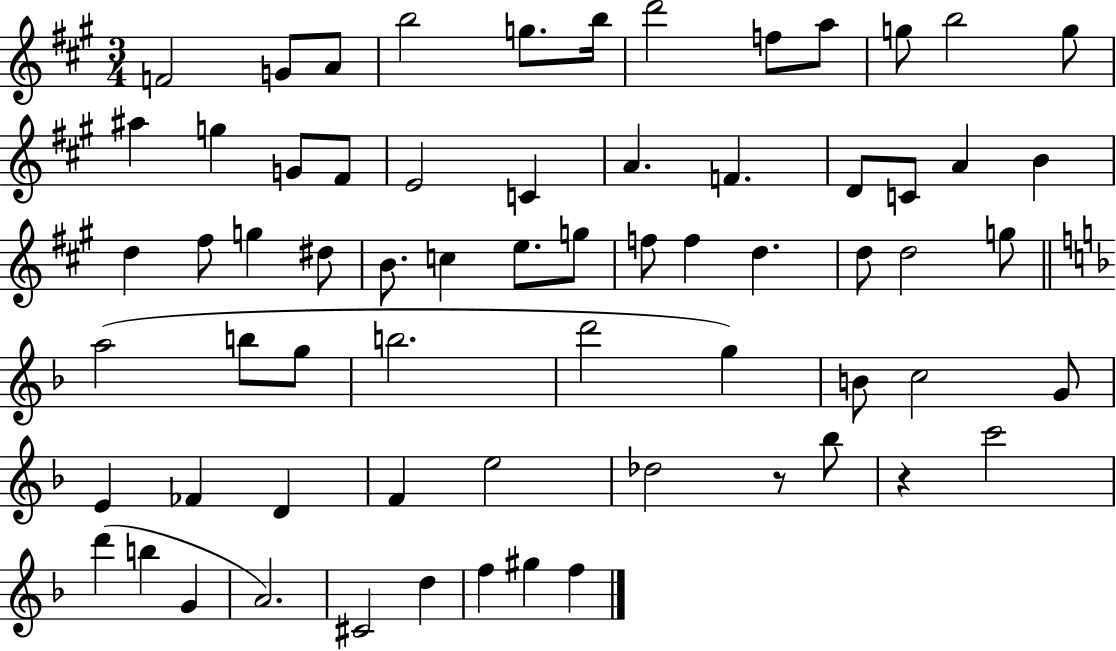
X:1
T:
M:3/4
L:1/8
K:A
=F4 =G A | b4 =g3/2 b/2 | d'4 =f a | =g b4 =g |
^a2 =g2 =G F | E4 =C2 | A3 =F3 | D =C A2 B2 |
d2 f =g2 ^d | B3/2 =c2 e3/2 =g | =f =f2 d3 | d d4 =g ||
K:F
(a4 =b g | =b6 | d'4 g2) | =B c4 G |
E2 _F2 D2 | F2 e4 | _d4 z b | z2 c'4 |
(d'2 =b2 G2 | A6) | ^C4 d2 | f2 ^g2 f2 |]